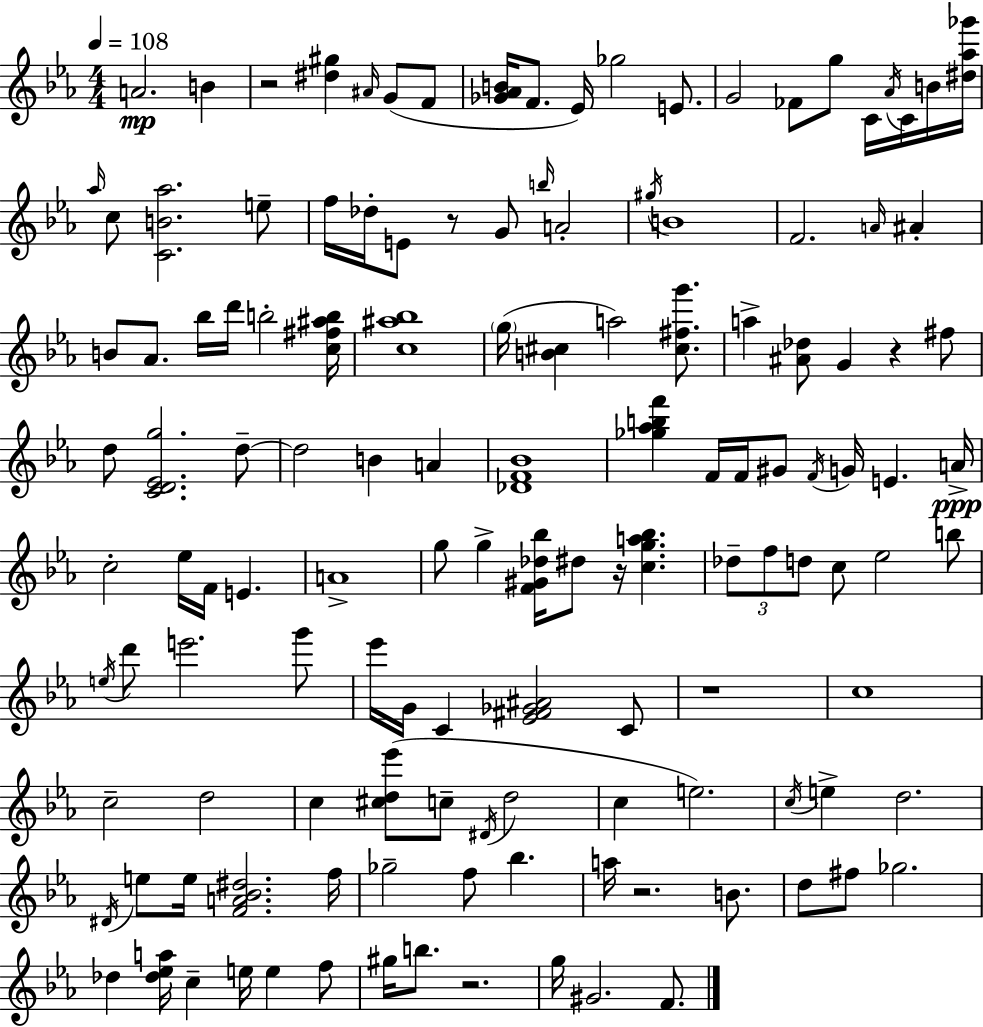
X:1
T:
M:4/4
L:1/8
Q:1/4=108
K:Eb
!mp!=A6 =B2 | z4 [^d^g]2 {^A/2} (=G F | [_GA=B]/2 F3/2 E/2) _g4 =E3/2 | G4 _F g C/2 {/A/2} C/2 =B/2 [^da_g']/2 |
{a/2} c [C=Ba]6 !tenuto!=e | f/2 ._d/2 =E z G {=b/2} .=A4 | {/^g/2} =B8 | F6 {=A/2} .^A2 |
=B A3/2 _b/2 d'/2 .=b4 [c^f^a=b]/2 | [c^ab]8 | (g/2 [=B^c]2 =a4) [^c^fg']3/2 | !accent!=a2 [^A_d] G2 z2 ^f |
d [CDEg]6 !tenuto!d- | d4 =B2 =A2 | [_DFB]8 | [_ga=bf']2 F/2 F/2 ^G {/F/2} =G/2 =E3 !ppp!!accent!=A/2 |
.c4 e/2 F/2 =E3 | !accent!=A8 | g !accent!g2 [F^G_db]/2 ^d z/2 [c=g=ab]3 | (3!tenuto!_d f =d c e4 =b |
{/=e/2} d' =e'6 g' | e'/2 G/2 C2 [E^F_G^A]4 C | z8 | c8 |
!tenuto!c4 d4 | c2 ([^cde'] !tenuto!=c {/^D/2} =d4 | c2 =e6) | {/c/2} !accent!=e2 d6 |
{/^D/2} =e =e/2 [F=AB^d]6 f/2 | !tenuto!_g4 f b3 | =a/2 z6 =B3/2 | d ^f _g6 |
_d2 [_de=a]/2 !tenuto!c2 =e/2 =e2 f | ^g/2 =b3/2 z6 | g/2 ^G6 F3/2 |]